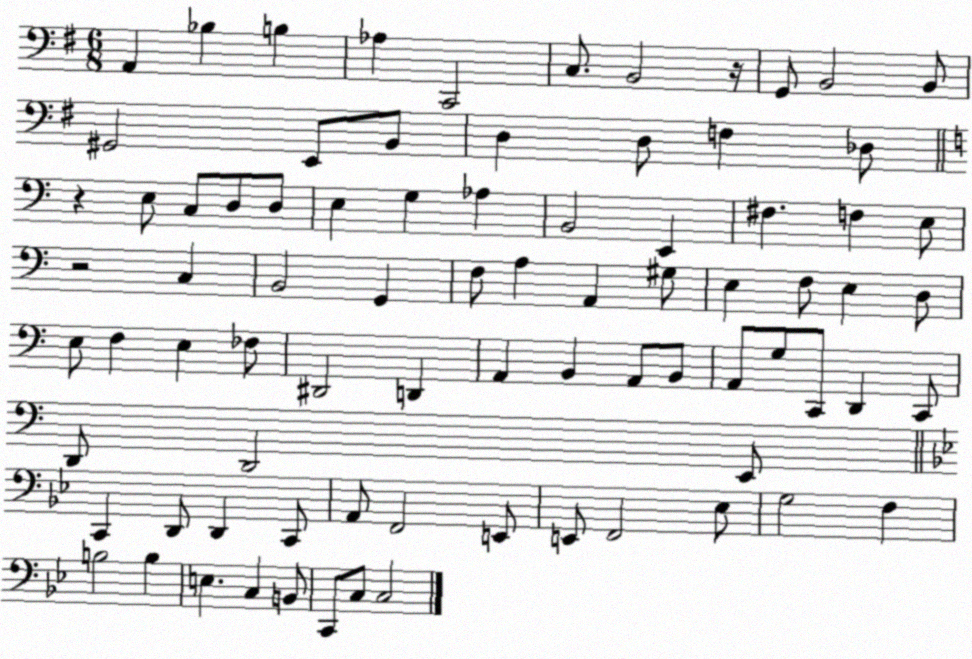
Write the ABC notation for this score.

X:1
T:
M:6/8
L:1/8
K:G clef=bass
A,,2 _B,2 =B,2 | _A,2 C,,4 | C,3/2 B,,4 z/2 | G,, B,,4 B,, |
^G,,4 E,, B,, | D,2 D, =F,2 _D, ||
K:C clef=bass
z2 E, C, D, D, | E,2 G,2 _A,2 | B,,4 E,,2 | ^F,3 =F,2 E, |
z4 C,2 | B,,4 G,,2 | F, A,2 A,,2 ^G, | E,2 F, E,2 D, |
E, F,2 E,2 _F, | ^D,,4 =D,,2 | A,,2 B,,2 A,, B,, | A,, G, C,, D,,2 C,, |
D,, D,,4 E,, ||
K:Bb clef=bass
C,,2 D,, D,,2 C,, | A,, F,,4 =E,, | =E,, F,,4 _E, | G,4 F,2 |
=B,4 =B,2 | =E,3 C,2 =B,, | C,, C, C,4 |]